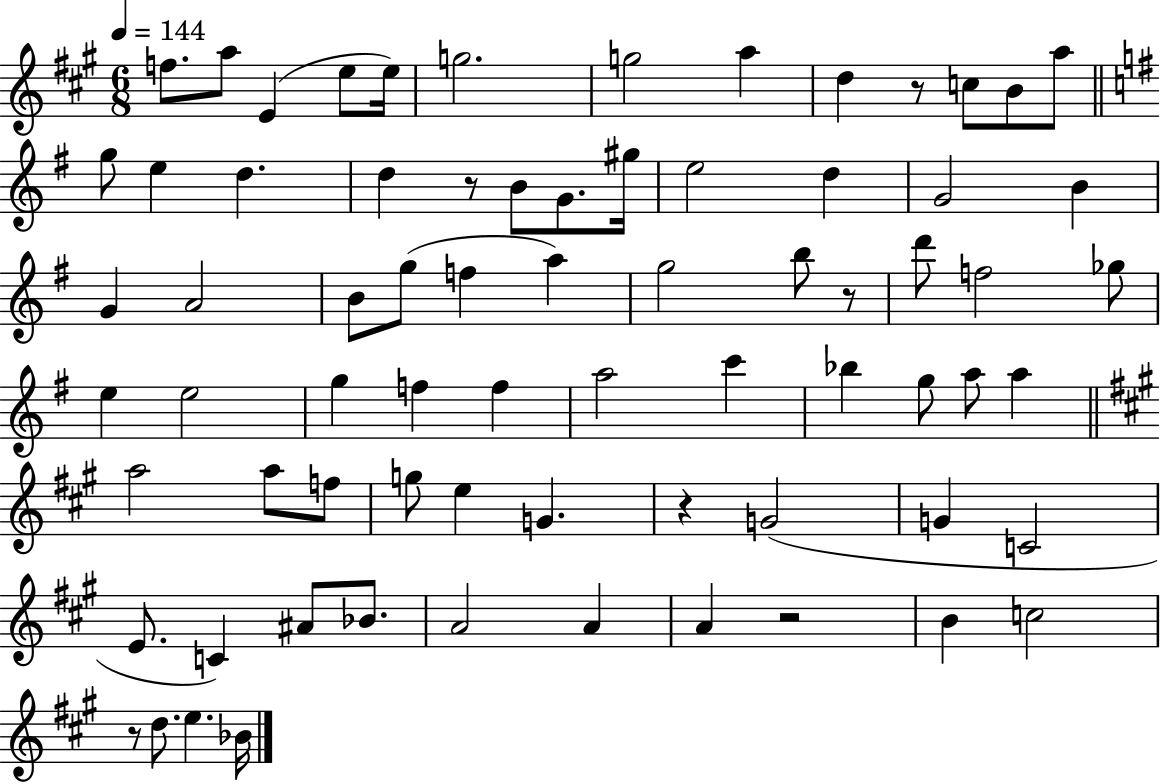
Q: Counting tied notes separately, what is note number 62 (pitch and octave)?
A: B4